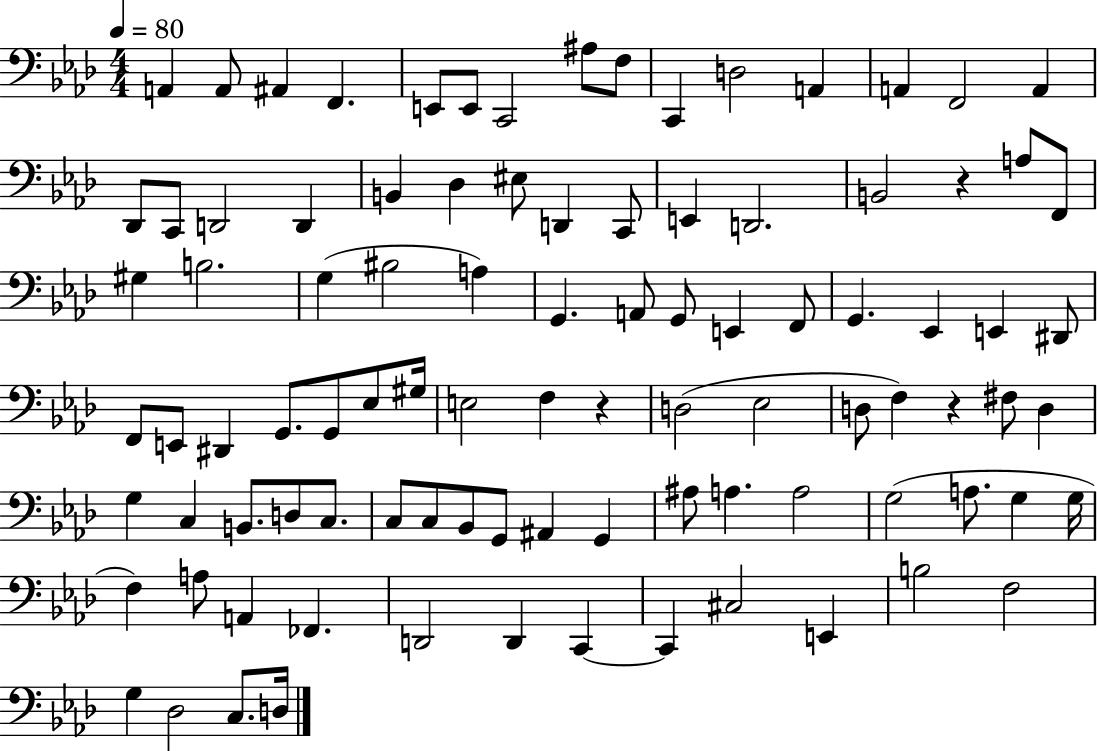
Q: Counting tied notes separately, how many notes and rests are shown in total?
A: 95